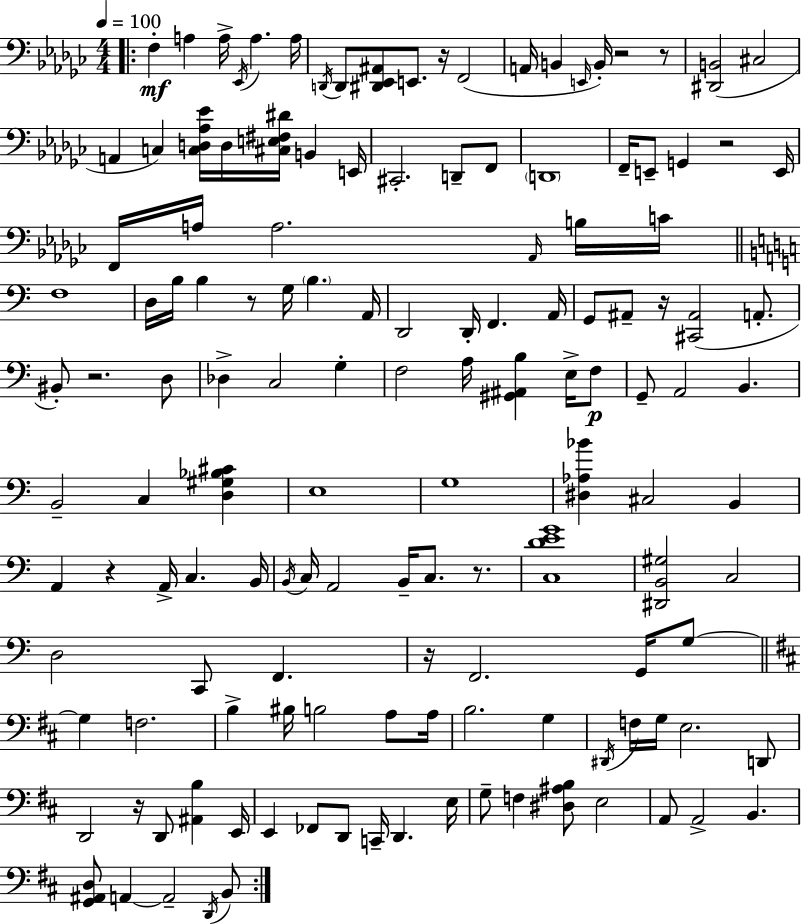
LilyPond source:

{
  \clef bass
  \numericTimeSignature
  \time 4/4
  \key ees \minor
  \tempo 4 = 100
  \repeat volta 2 { \bar ".|:" f4-.\mf a4 a16-> \acciaccatura { ees,16 } a4. a16 | \acciaccatura { d,16 } d,8 <dis, ees, ais,>8 e,8. r16 f,2( | a,16 b,4 \grace { e,16 } b,16-.) r2 r8 | <dis, b,>2( cis2 | \break a,4 c4) <c d aes ees'>16 d16 <cis e fis dis'>16 b,4 e,16 | cis,2.-. d,8-- f,8 | \parenthesize d,1 | f,16-- e,8-- g,4 r2 e,16 | \break f,16 a16 a2. \grace { aes,16 } b16 c'16 | \bar "||" \break \key c \major f1 | d16 b16 b4 r8 g16 \parenthesize b4. a,16 | d,2 d,16-. f,4. a,16 | g,8 ais,8-- r16 <cis, ais,>2( a,8.-. | \break bis,8-.) r2. d8 | des4-> c2 g4-. | f2 a16 <gis, ais, b>4 e16-> f8\p | g,8-- a,2 b,4. | \break b,2-- c4 <d gis bes cis'>4 | e1 | g1 | <dis aes bes'>4 cis2 b,4 | \break a,4 r4 a,16-> c4. b,16 | \acciaccatura { b,16 } c16 a,2 b,16-- c8. r8. | <c d' e' g'>1 | <dis, b, gis>2 c2 | \break d2 c,8 f,4. | r16 f,2. g,16 g8~ | \bar "||" \break \key d \major g4 f2. | b4-> bis16 b2 a8 a16 | b2. g4 | \acciaccatura { dis,16 } f16 g16 e2. d,8 | \break d,2 r16 d,8 <ais, b>4 e,16 | e,4 fes,8 d,8 c,16-- d,4. e16 | g8-- f4 <dis ais b>8 e2 | a,8 a,2-> b,4. | \break <g, ais, d>8 a,4~ a,2-- \acciaccatura { d,16 } b,8 | }
}